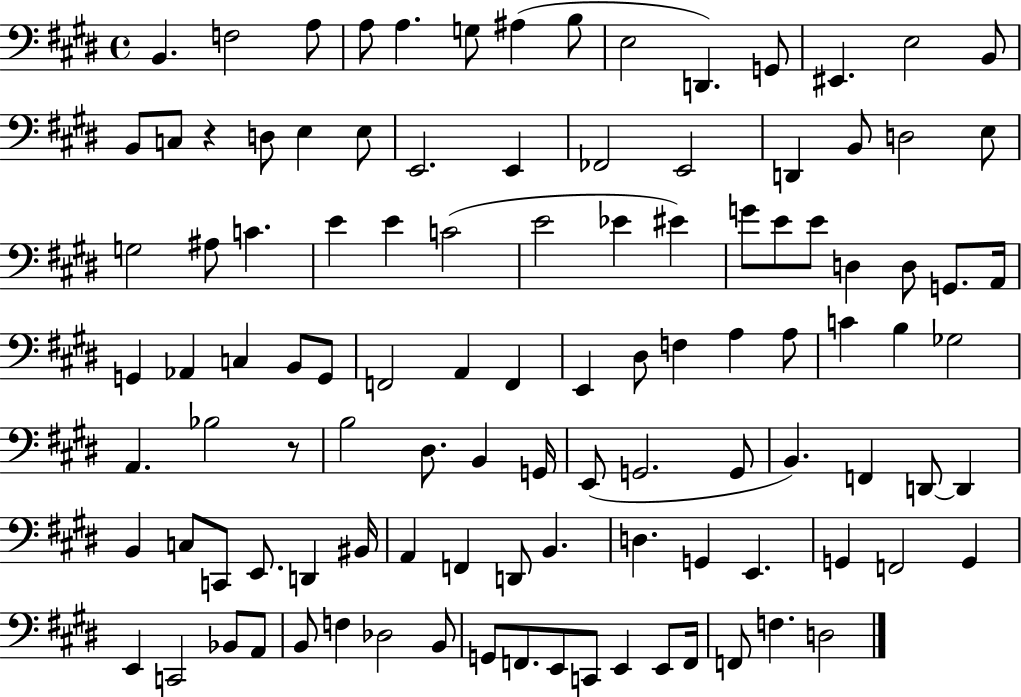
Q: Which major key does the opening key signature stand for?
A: E major